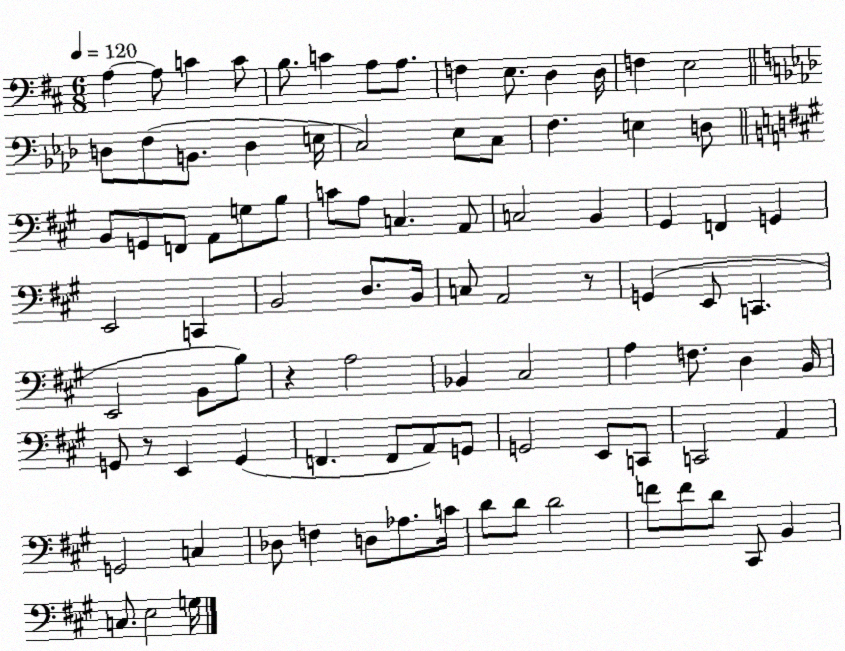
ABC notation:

X:1
T:
M:6/8
L:1/8
Q:1/4=120
K:D clef=bass
A,2- A, =C2 =C | B,3/2 =C2 A, A,3/2 | =F,2 E,3/2 D,2 D,/2 | =F,2 E,4 ||
K:Ab clef=bass
=D, (F, =B,,3/2 =D,2 =E,/2 | C,4) E, C, | F,3 =E,2 =D, ||
K:A clef=bass
B,, =G,, =F,, A,, =G, B, | =C A, =C,3 A,, | =C,4 B,,2 | G,,2 =F,,2 =G,,2 |
E,,4 =C,,2 | B,,4 D,3/2 B,,/2 | =C, A,,4 z | (=G,,2 E,, =C,,3 |
E,,4 B,, B,) | z2 A,4 | _B,,2 C,4 | A,2 =F,3/2 D,2 B,,/2 |
=G,, z E,,2 (=G,,2 | =F,,3 =F,, A,,) =G,, | =G,,4 E,, =C,, | =C,,4 A,,2 |
=G,,4 =C,2 | _D, =F,2 =D, _A,3/2 =C/2 | D D D4 | =F =F D C,, B,,2 |
=C,3/2 E,4 =G,/2 |]